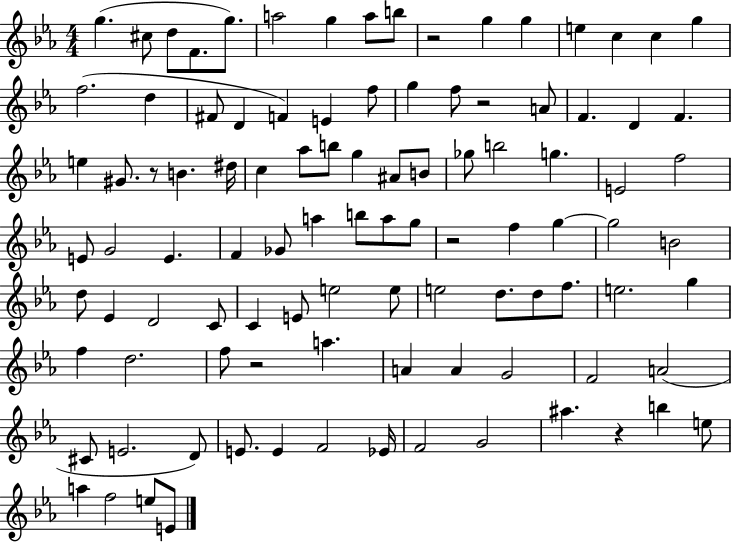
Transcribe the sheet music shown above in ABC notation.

X:1
T:
M:4/4
L:1/8
K:Eb
(g3 ^c d F3/2 g3/2) | =a4 g2 =a =b | z4 g2 g2 | =e2 c2 c2 g2 |
(f6 d2 | ^F D2 =F2) =E2 =f | g2 f z4 =A | F3 D2 F3 |
=e2 ^G3/2 z =B3 ^d/2 | c2 a =b g2 ^A =B | _g =b4 =g3 | =E4 f4 |
=E G4 =E3 | F2 _G =a2 =b =a =g | z4 f2 g2- | g4 =B4 |
d E2 D4 C | C2 =E =e4 =e | =e4 d3/2 d f3/2 | =e6 g2 |
f2 d6 | f z4 =a3 | =A2 =A2 G4 | F4 (=A4 |
^C =E6 D) | =E3/2 =E2 F4 _E/2 | F4 G4 | ^a3 z2 =b2 =e |
=a2 f4 =e =E |]